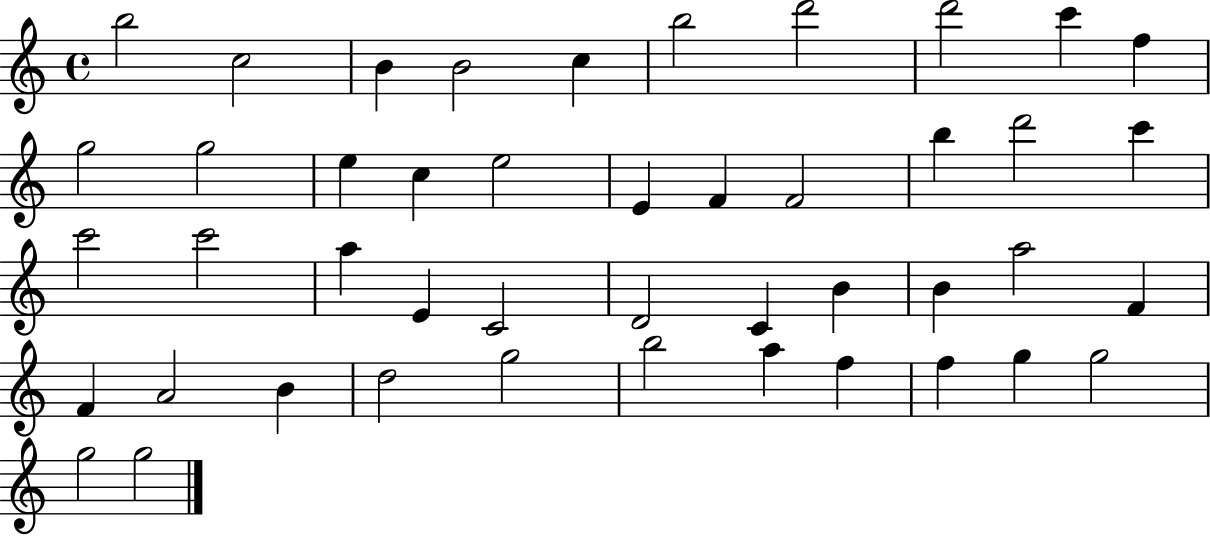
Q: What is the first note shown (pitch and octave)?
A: B5